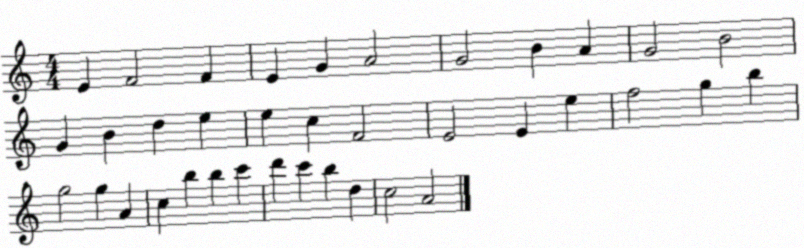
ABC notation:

X:1
T:
M:4/4
L:1/8
K:C
E2 F4 F2 | E2 G2 A4 | G4 B2 A2 | G4 B4 |
G2 B2 d2 e2 | e2 c2 F4 | E4 E2 e2 | f4 g2 b2 |
g4 g2 A2 | c2 b2 b2 c'2 | d'2 c'2 b2 d2 | c4 A4 |]